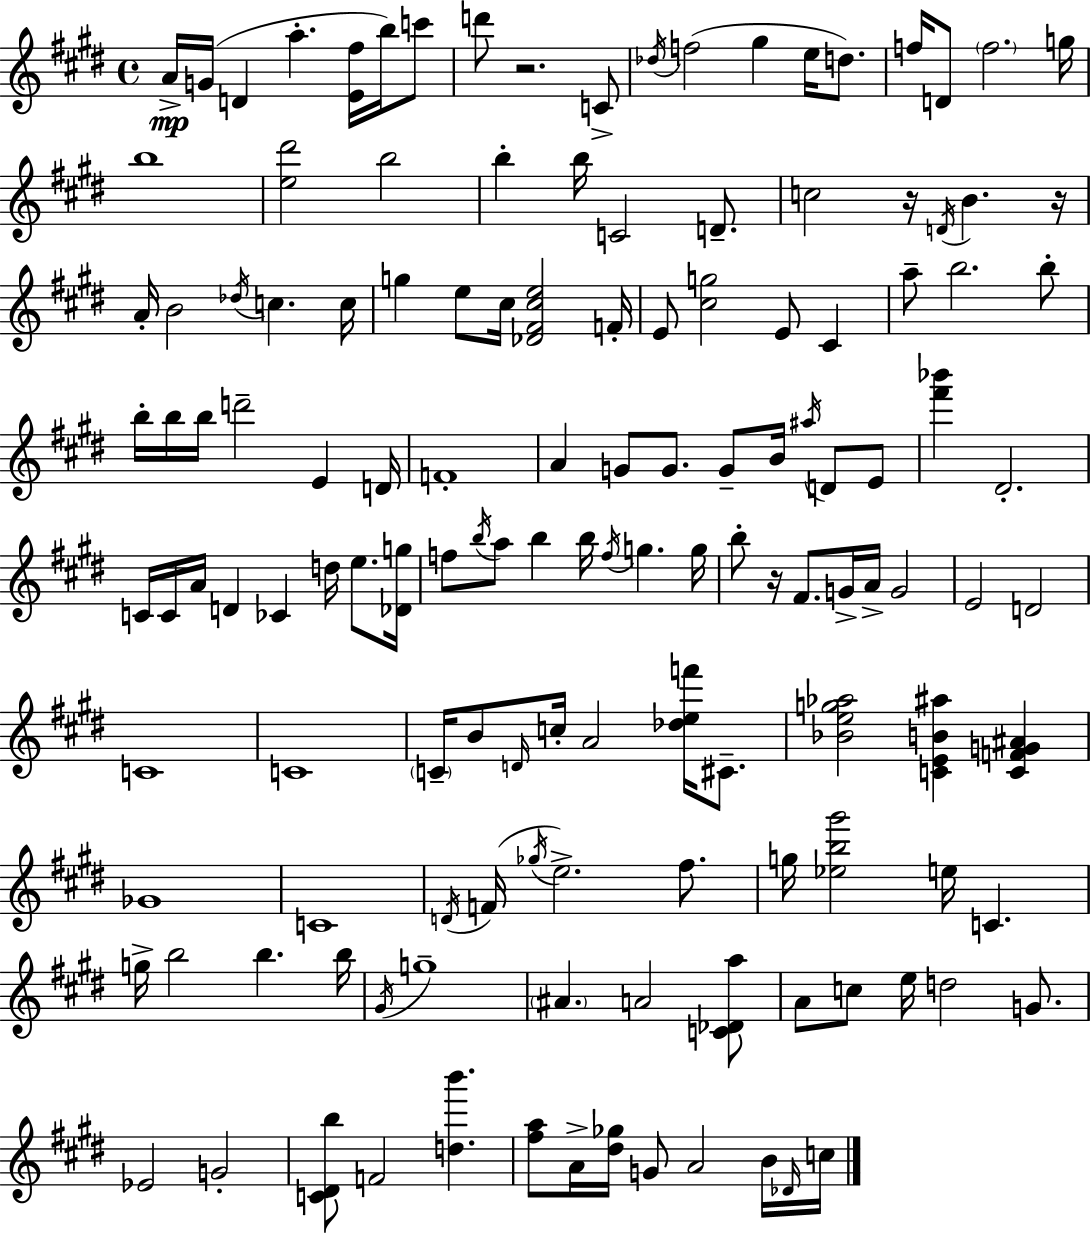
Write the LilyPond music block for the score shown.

{
  \clef treble
  \time 4/4
  \defaultTimeSignature
  \key e \major
  a'16->\mp g'16( d'4 a''4.-. <e' fis''>16 b''16) c'''8 | d'''8 r2. c'8-> | \acciaccatura { des''16 }( f''2 gis''4 e''16 d''8.) | f''16 d'8 \parenthesize f''2. g''16 | \break b''1 | <e'' dis'''>2 b''2 | b''4-. b''16 c'2 d'8.-- | c''2 r16 \acciaccatura { d'16 } b'4. r16 | \break a'16-. b'2 \acciaccatura { des''16 } c''4. c''16 | g''4 e''8 cis''16 <des' fis' cis'' e''>2 f'16-. | e'8 <cis'' g''>2 e'8 cis'4 | a''8-- b''2. b''8-. | \break b''16-. b''16 b''16 d'''2-- e'4 d'16 | f'1-. | a'4 g'8 g'8. g'8-- b'16 \acciaccatura { ais''16 } d'8 e'8 | <fis''' bes'''>4 dis'2.-. | \break c'16 c'16 a'16 d'4 ces'4 d''16 e''8. <des' g''>16 | f''8 \acciaccatura { b''16 } a''8 b''4 b''16 \acciaccatura { f''16 } g''4. g''16 | b''8-. r16 fis'8. g'16-> a'16-> g'2 | e'2 d'2 | \break c'1 | c'1 | \parenthesize c'16-- b'8 \grace { d'16 } c''16-. a'2 <des'' e'' f'''>16 cis'8.-- | <bes' e'' g'' aes''>2 <c' e' b' ais''>4 <c' f' g' ais'>4 | \break ges'1 | c'1 | \acciaccatura { d'16 }( f'16 \acciaccatura { ges''16 } e''2.->) fis''8. | g''16 <ees'' b'' gis'''>2 e''16 c'4. | \break g''16-> b''2 b''4. b''16 | \acciaccatura { gis'16 } g''1-- | \parenthesize ais'4. a'2 <c' des' a''>8 | a'8 c''8 e''16 d''2 g'8. | \break ees'2 g'2-. | <c' dis' b''>8 f'2 <d'' b'''>4. | <fis'' a''>8 a'16-> <dis'' ges''>16 g'8 a'2 b'16 \grace { des'16 } c''16 | \bar "|."
}